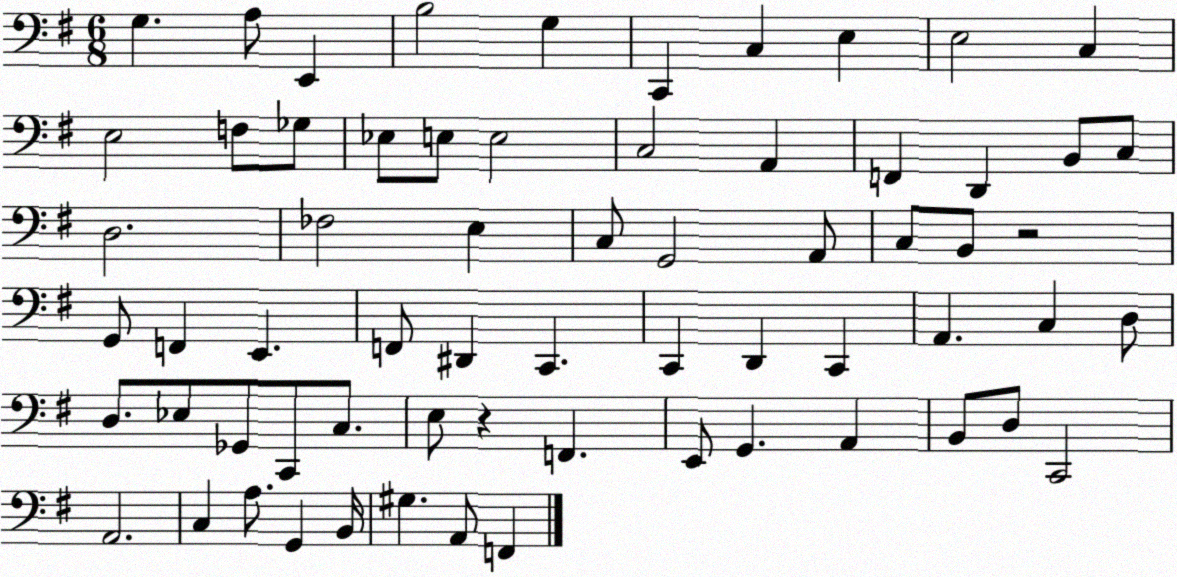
X:1
T:
M:6/8
L:1/8
K:G clef=bass
G,3 A, E,,2 | B,4 G,2 | C,,2 C,2 E,2 | E,4 C,2 |
E,4 =F, _G, | _E, =E, =E,4 | C,4 A,,2 | =F,,2 D,,2 B,, C, |
D,6 | _F,4 E,2 | C, G,,4 A,, | C, B,, z4 |
G,, =F,,2 E,,3 | =F,, ^D,,2 C,,3 | C,,2 D,,2 C,,2 | A,,3 C,2 D, |
D,3/2 _E, _G,, C,, C,3/2 | E, z2 =F,,3 | E,, G,,3 A,,2 | B,, D, C,,4 |
A,,6 | C,2 A,3/2 G,,2 B,,/2 | ^G,3 A,, =F,,2 |]